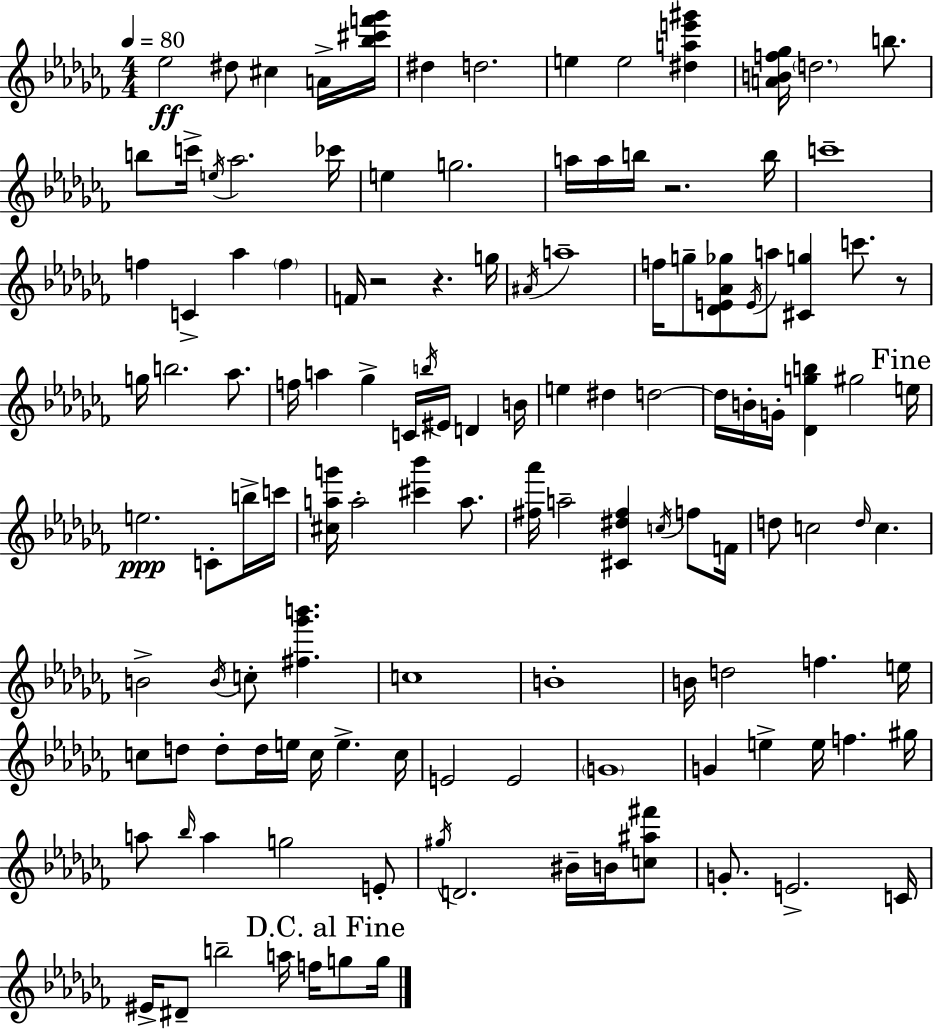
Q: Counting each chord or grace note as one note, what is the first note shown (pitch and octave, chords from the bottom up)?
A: Eb5